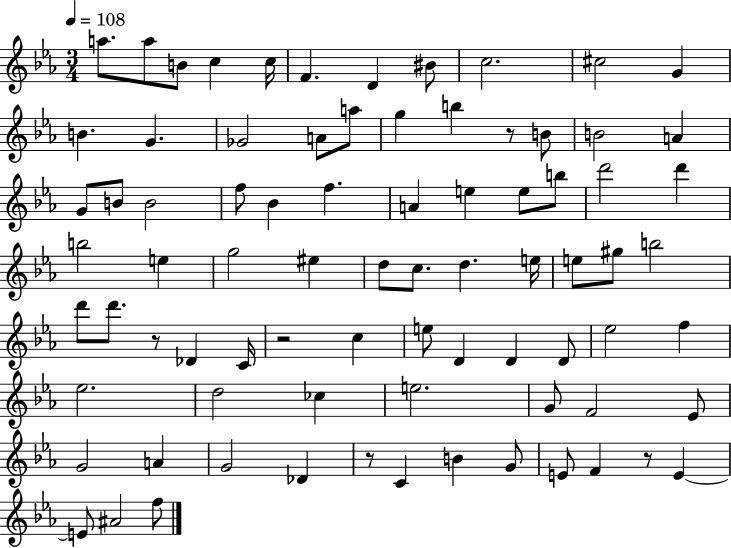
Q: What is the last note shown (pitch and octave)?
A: F5